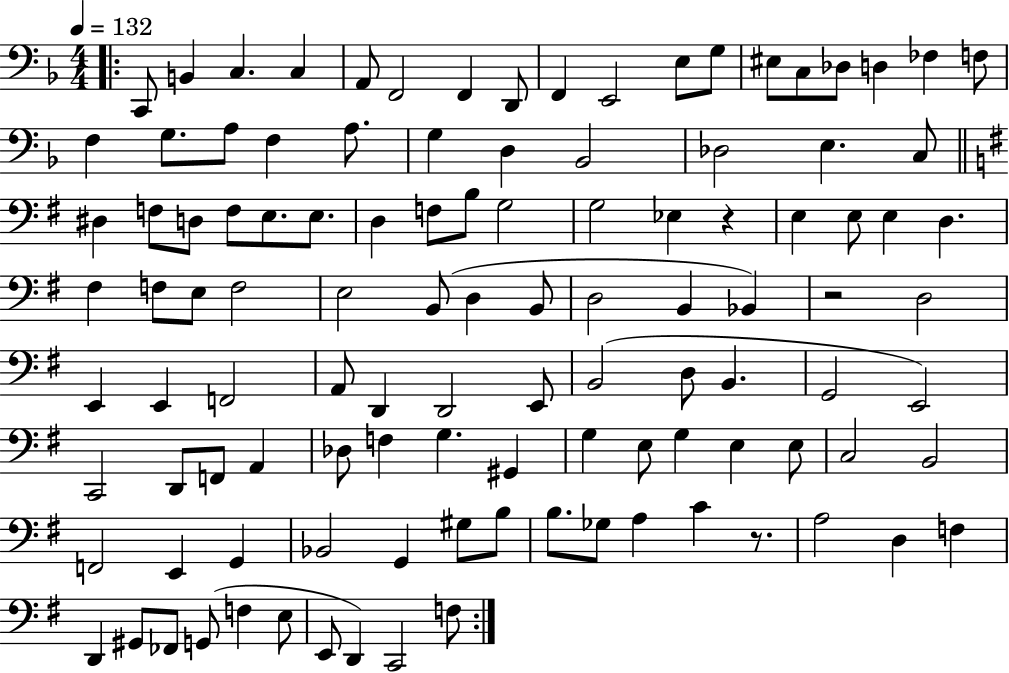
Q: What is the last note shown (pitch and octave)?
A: F3